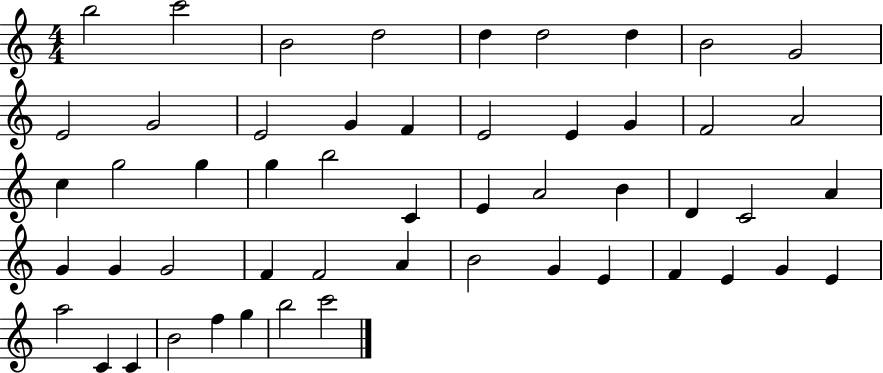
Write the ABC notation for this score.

X:1
T:
M:4/4
L:1/8
K:C
b4 c'4 | B4 d4 | d2 d4 d2 | B4 G4 |
E4 G4 | E4 G2 F2 | E4 E2 G2 | F4 A4 |
c2 g4 g2 | g2 b4 C2 | E2 A4 B2 | D2 C4 A2 |
G2 G2 G4 | F2 F4 A2 | B4 G2 E2 | F2 E2 G2 E2 |
a4 C2 C2 | B4 f2 g2 | b4 c'4 |]